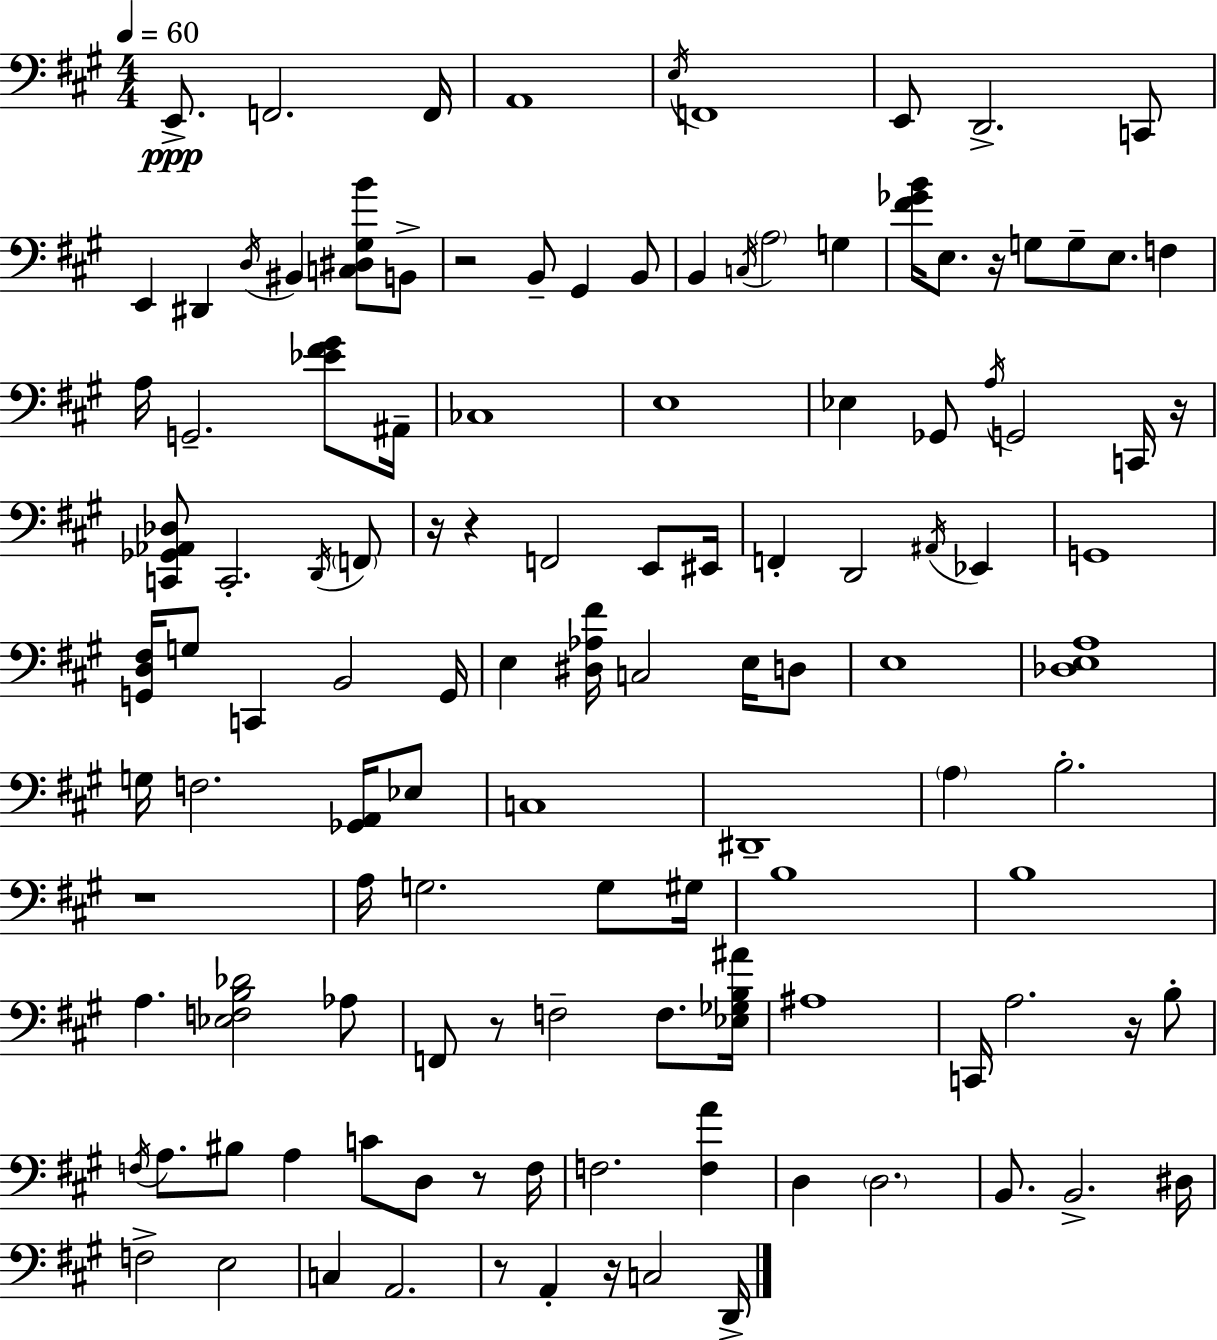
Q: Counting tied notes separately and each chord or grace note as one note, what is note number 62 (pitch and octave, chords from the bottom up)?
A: E3